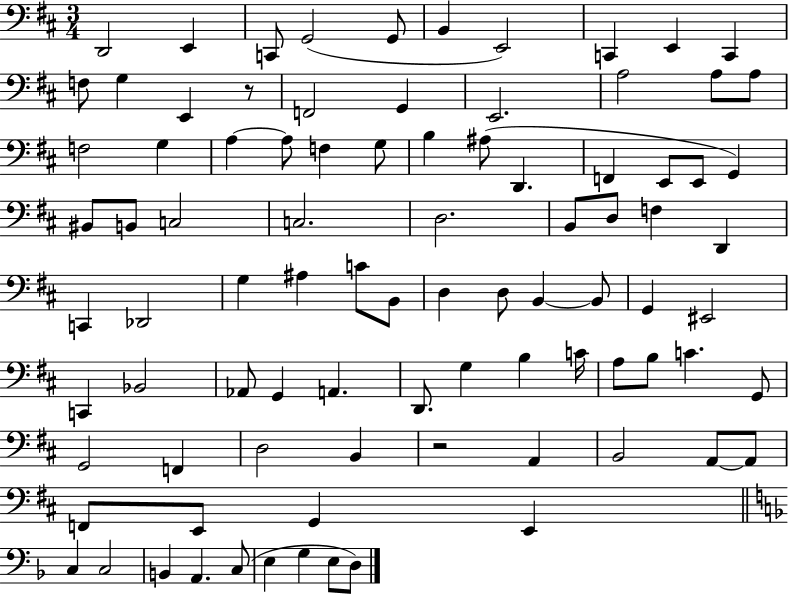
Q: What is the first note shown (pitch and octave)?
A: D2